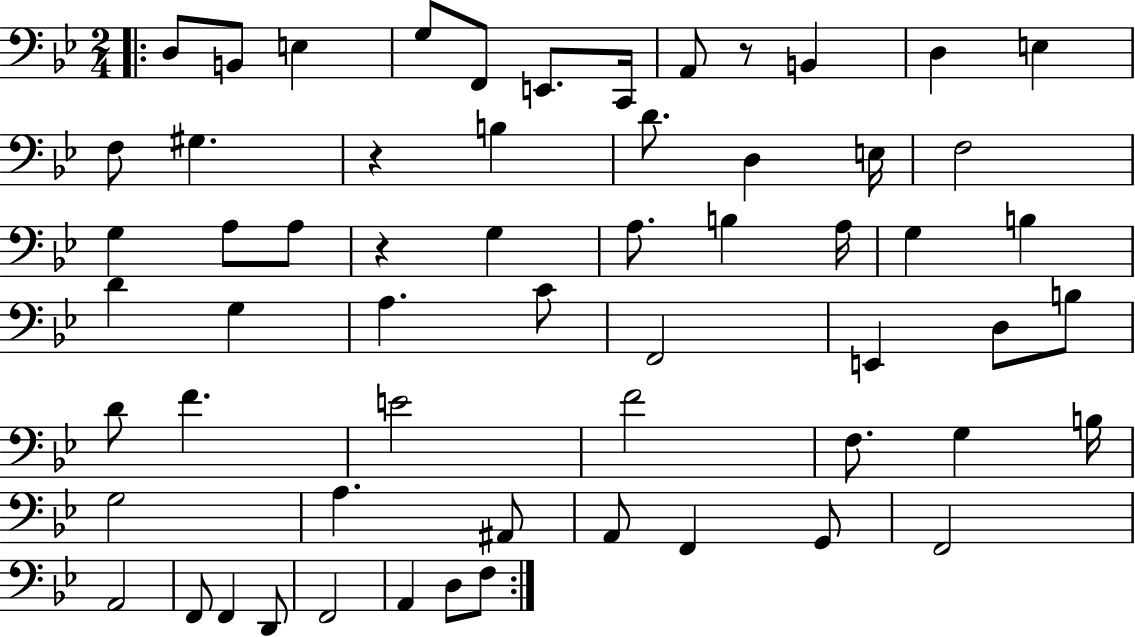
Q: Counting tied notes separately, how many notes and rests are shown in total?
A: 60